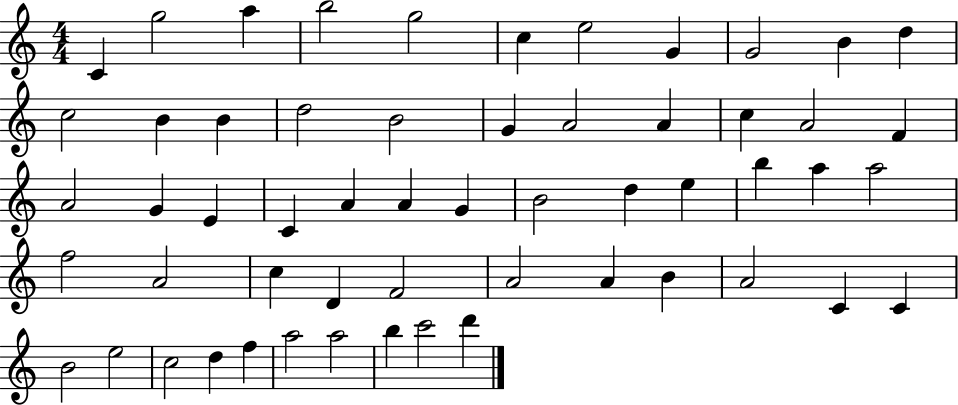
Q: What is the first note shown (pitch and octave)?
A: C4